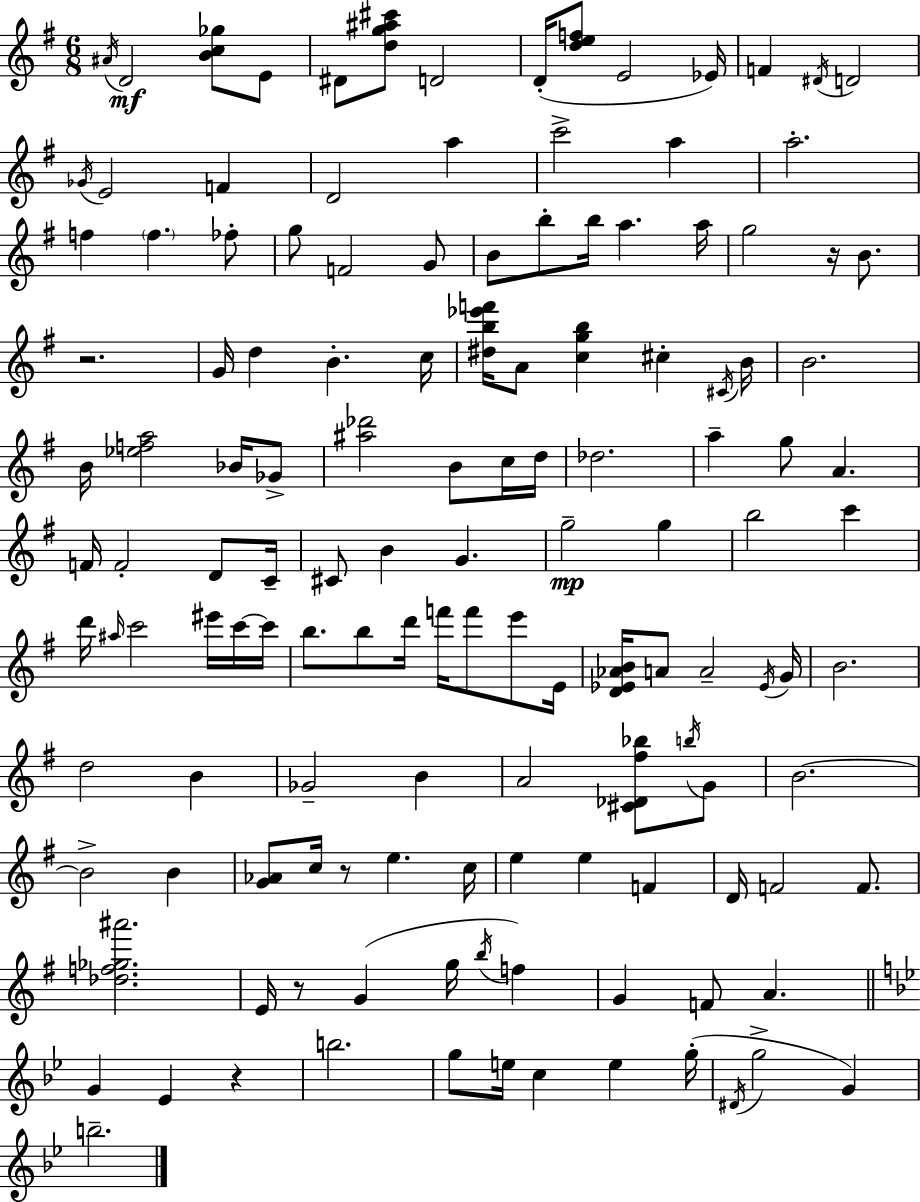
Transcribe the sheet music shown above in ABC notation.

X:1
T:
M:6/8
L:1/8
K:G
{/^A/2} !mf!D4 [Bc_g] E | ^D [=dg^a^c'] =D4 | (.D/2 [de=f] E4 _E/2) | =F2 {/^D/2} =D4 |
{/_G/2} E4 =F2 | D4 a2 | !accent!c'4 a2 | .a6 |
=f2 =f3 ._f | g =F4 G | B .b b/2 a3 a/2 | g4 z/2 B3/2 |
z6 | G/2 d2 .B3 c/2 | [^db_e'=f']/2 A [cgb]2 .^c2 {/^C/2} B/2 | B6 |
B/2 [_e=fa]4 _B/2 !accent!_G | [^a_d']4 B c/2 =d/2 | _d6 | !tenuto!a2 g A3 |
=F/2 .=F4 D !tenuto!C/2 | ^C B2 G3 | !mp!!tenuto!g4 g2 | b4 c'2 |
d'/2 {^a/2} c'4 ^e'/2 c'/2- c'/2 | b3/2 b d'/2 =f'/2 =f' e' E/2 | [D_E_AB]/2 =A !tenuto!=A4 {/_E/2} G/2 | B6 |
d4 B2 | !tenuto!_G4 B2 | A4 [^C_Df_b] {/=b/2} G | B6- |
!accent!B4 B2 | [G_A] c/2 z e3 c/2 | e2 e2 =F2 | D/2 =F4 =F3/2 |
[_d=f_g^a']6 | E/2 z (G2 g/2 {/b/2} =f2) | G2 =F A3 ||
K:Bb
G2 E2 z2 | =b6 | g =e/2 c2 =e2 (.g/2 | {/^D/2} !accent!g4 G2) |
!tenuto!=b6 |]